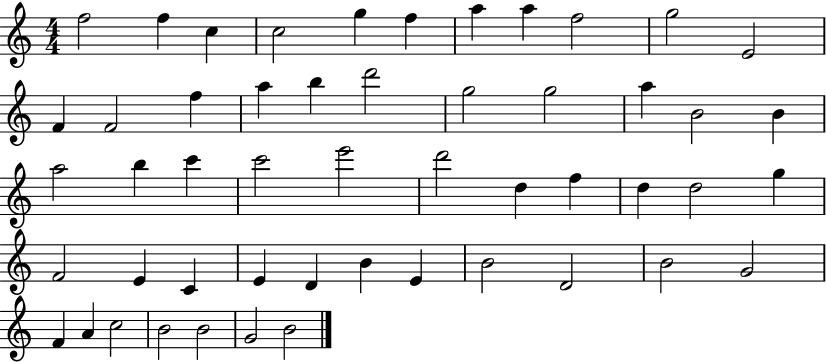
F5/h F5/q C5/q C5/h G5/q F5/q A5/q A5/q F5/h G5/h E4/h F4/q F4/h F5/q A5/q B5/q D6/h G5/h G5/h A5/q B4/h B4/q A5/h B5/q C6/q C6/h E6/h D6/h D5/q F5/q D5/q D5/h G5/q F4/h E4/q C4/q E4/q D4/q B4/q E4/q B4/h D4/h B4/h G4/h F4/q A4/q C5/h B4/h B4/h G4/h B4/h